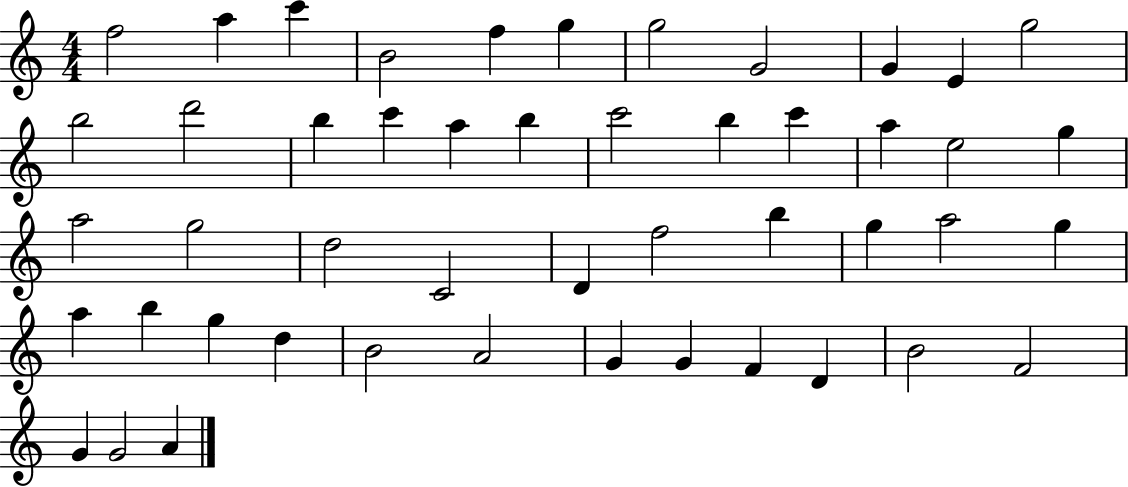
F5/h A5/q C6/q B4/h F5/q G5/q G5/h G4/h G4/q E4/q G5/h B5/h D6/h B5/q C6/q A5/q B5/q C6/h B5/q C6/q A5/q E5/h G5/q A5/h G5/h D5/h C4/h D4/q F5/h B5/q G5/q A5/h G5/q A5/q B5/q G5/q D5/q B4/h A4/h G4/q G4/q F4/q D4/q B4/h F4/h G4/q G4/h A4/q